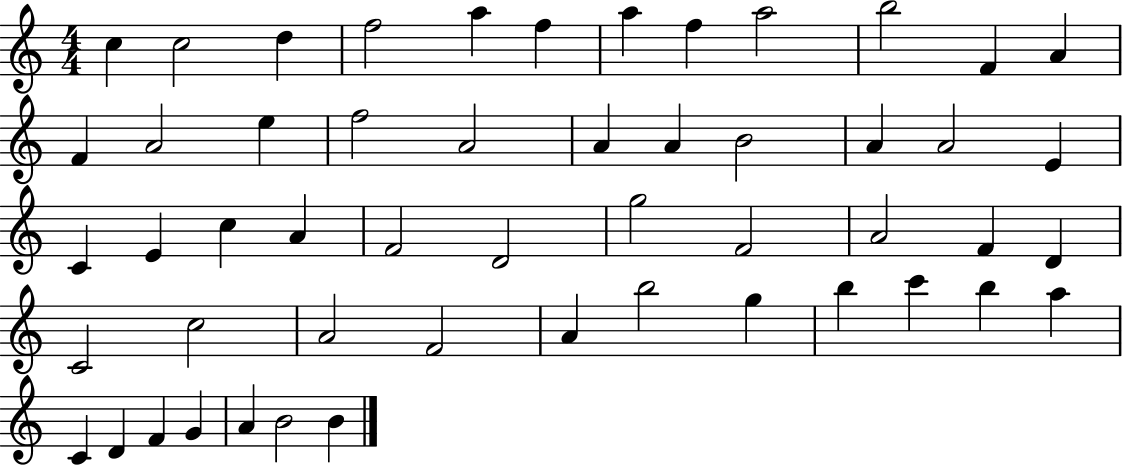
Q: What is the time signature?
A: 4/4